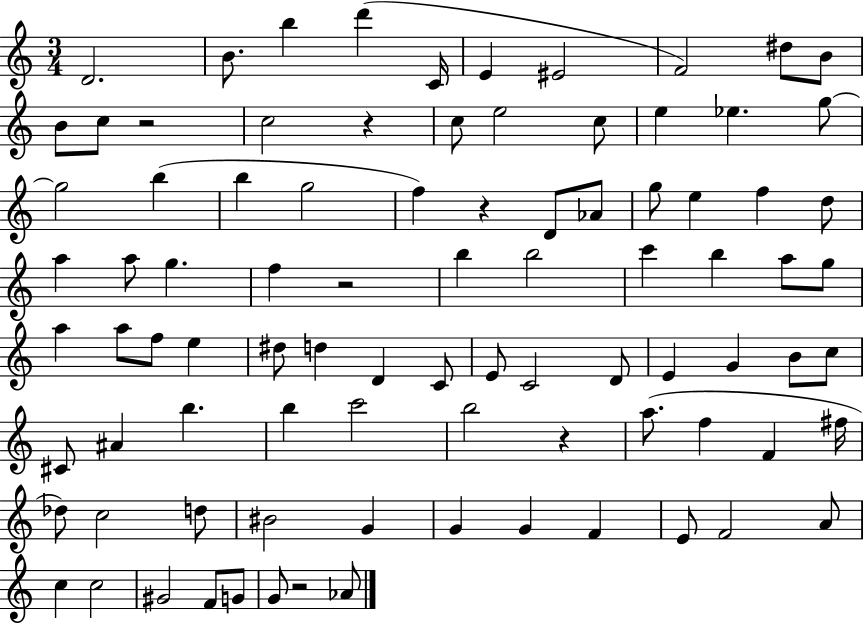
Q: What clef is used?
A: treble